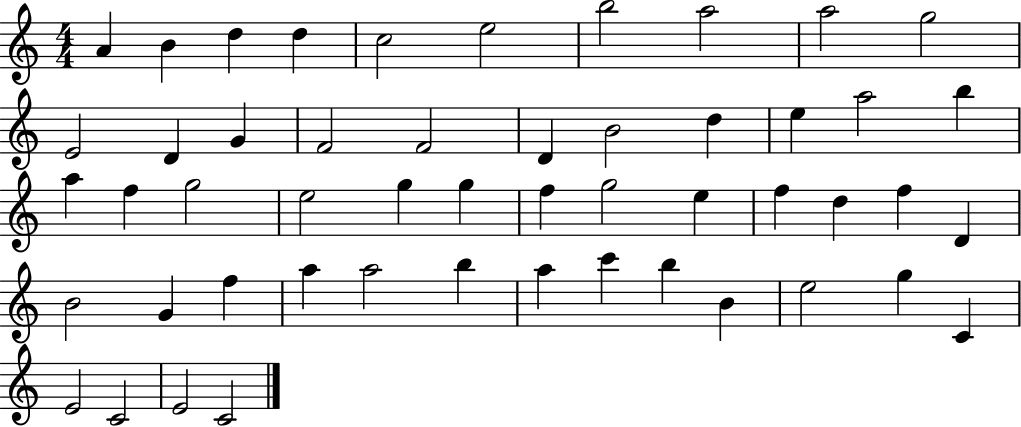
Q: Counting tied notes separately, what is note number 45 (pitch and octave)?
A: E5